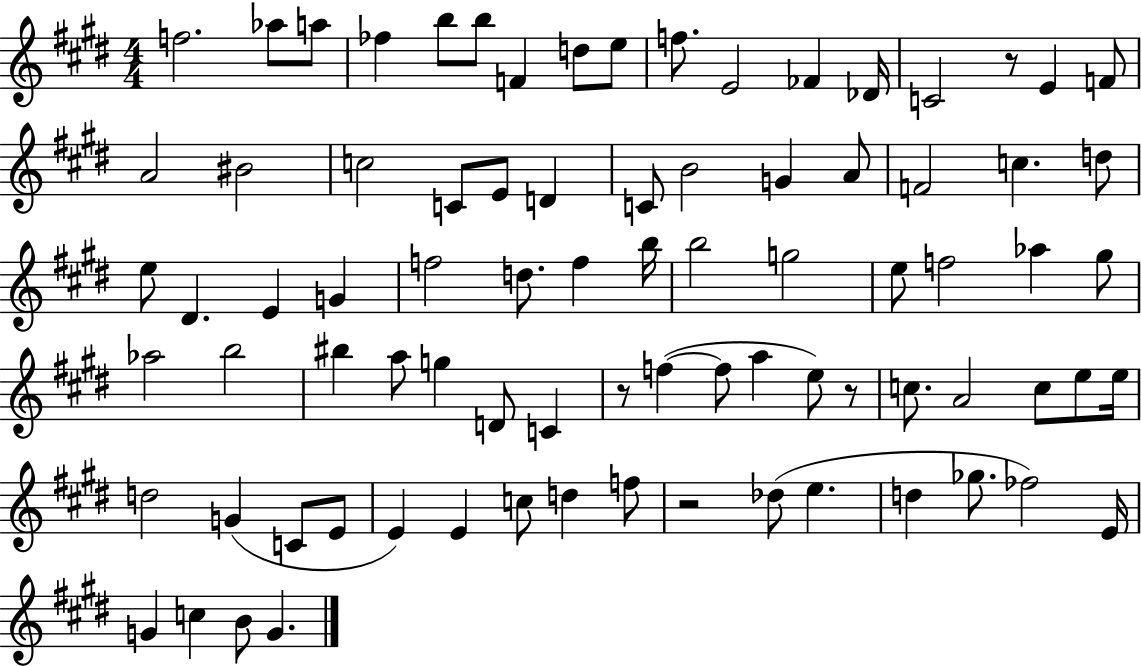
{
  \clef treble
  \numericTimeSignature
  \time 4/4
  \key e \major
  f''2. aes''8 a''8 | fes''4 b''8 b''8 f'4 d''8 e''8 | f''8. e'2 fes'4 des'16 | c'2 r8 e'4 f'8 | \break a'2 bis'2 | c''2 c'8 e'8 d'4 | c'8 b'2 g'4 a'8 | f'2 c''4. d''8 | \break e''8 dis'4. e'4 g'4 | f''2 d''8. f''4 b''16 | b''2 g''2 | e''8 f''2 aes''4 gis''8 | \break aes''2 b''2 | bis''4 a''8 g''4 d'8 c'4 | r8 f''4~( f''8 a''4 e''8) r8 | c''8. a'2 c''8 e''8 e''16 | \break d''2 g'4( c'8 e'8 | e'4) e'4 c''8 d''4 f''8 | r2 des''8( e''4. | d''4 ges''8. fes''2) e'16 | \break g'4 c''4 b'8 g'4. | \bar "|."
}